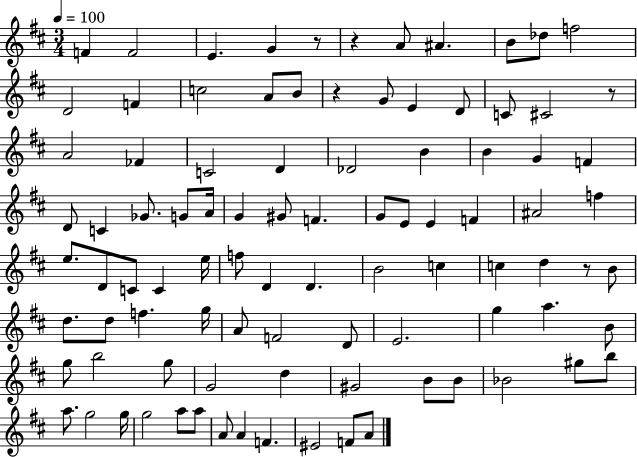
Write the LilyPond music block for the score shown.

{
  \clef treble
  \numericTimeSignature
  \time 3/4
  \key d \major
  \tempo 4 = 100
  f'4 f'2 | e'4. g'4 r8 | r4 a'8 ais'4. | b'8 des''8 f''2 | \break d'2 f'4 | c''2 a'8 b'8 | r4 g'8 e'4 d'8 | c'8 cis'2 r8 | \break a'2 fes'4 | c'2 d'4 | des'2 b'4 | b'4 g'4 f'4 | \break d'8 c'4 ges'8. g'8 a'16 | g'4 gis'8 f'4. | g'8 e'8 e'4 f'4 | ais'2 f''4 | \break e''8. d'8 c'8 c'4 e''16 | f''8 d'4 d'4. | b'2 c''4 | c''4 d''4 r8 b'8 | \break d''8. d''8 f''4. g''16 | a'8 f'2 d'8 | e'2. | g''4 a''4. b'8 | \break g''8 b''2 g''8 | g'2 d''4 | gis'2 b'8 b'8 | bes'2 gis''8 b''8 | \break a''8. g''2 g''16 | g''2 a''8 a''8 | a'8 a'4 f'4. | eis'2 f'8 a'8 | \break \bar "|."
}